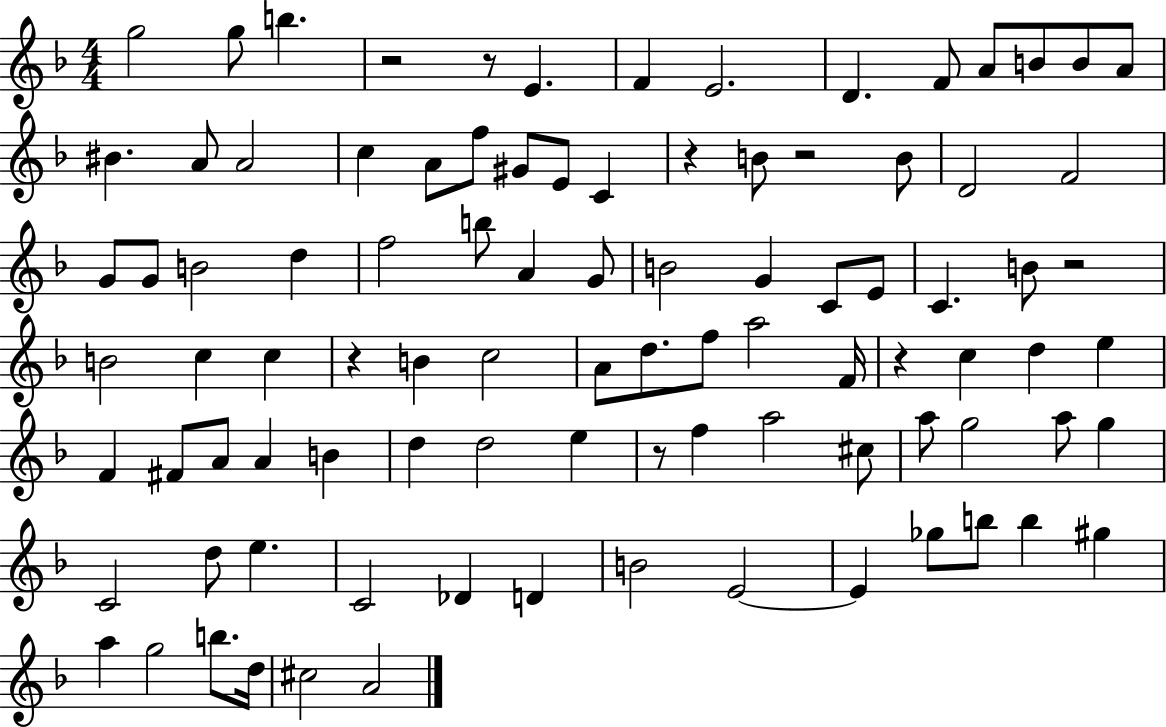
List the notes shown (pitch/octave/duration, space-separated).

G5/h G5/e B5/q. R/h R/e E4/q. F4/q E4/h. D4/q. F4/e A4/e B4/e B4/e A4/e B#4/q. A4/e A4/h C5/q A4/e F5/e G#4/e E4/e C4/q R/q B4/e R/h B4/e D4/h F4/h G4/e G4/e B4/h D5/q F5/h B5/e A4/q G4/e B4/h G4/q C4/e E4/e C4/q. B4/e R/h B4/h C5/q C5/q R/q B4/q C5/h A4/e D5/e. F5/e A5/h F4/s R/q C5/q D5/q E5/q F4/q F#4/e A4/e A4/q B4/q D5/q D5/h E5/q R/e F5/q A5/h C#5/e A5/e G5/h A5/e G5/q C4/h D5/e E5/q. C4/h Db4/q D4/q B4/h E4/h E4/q Gb5/e B5/e B5/q G#5/q A5/q G5/h B5/e. D5/s C#5/h A4/h